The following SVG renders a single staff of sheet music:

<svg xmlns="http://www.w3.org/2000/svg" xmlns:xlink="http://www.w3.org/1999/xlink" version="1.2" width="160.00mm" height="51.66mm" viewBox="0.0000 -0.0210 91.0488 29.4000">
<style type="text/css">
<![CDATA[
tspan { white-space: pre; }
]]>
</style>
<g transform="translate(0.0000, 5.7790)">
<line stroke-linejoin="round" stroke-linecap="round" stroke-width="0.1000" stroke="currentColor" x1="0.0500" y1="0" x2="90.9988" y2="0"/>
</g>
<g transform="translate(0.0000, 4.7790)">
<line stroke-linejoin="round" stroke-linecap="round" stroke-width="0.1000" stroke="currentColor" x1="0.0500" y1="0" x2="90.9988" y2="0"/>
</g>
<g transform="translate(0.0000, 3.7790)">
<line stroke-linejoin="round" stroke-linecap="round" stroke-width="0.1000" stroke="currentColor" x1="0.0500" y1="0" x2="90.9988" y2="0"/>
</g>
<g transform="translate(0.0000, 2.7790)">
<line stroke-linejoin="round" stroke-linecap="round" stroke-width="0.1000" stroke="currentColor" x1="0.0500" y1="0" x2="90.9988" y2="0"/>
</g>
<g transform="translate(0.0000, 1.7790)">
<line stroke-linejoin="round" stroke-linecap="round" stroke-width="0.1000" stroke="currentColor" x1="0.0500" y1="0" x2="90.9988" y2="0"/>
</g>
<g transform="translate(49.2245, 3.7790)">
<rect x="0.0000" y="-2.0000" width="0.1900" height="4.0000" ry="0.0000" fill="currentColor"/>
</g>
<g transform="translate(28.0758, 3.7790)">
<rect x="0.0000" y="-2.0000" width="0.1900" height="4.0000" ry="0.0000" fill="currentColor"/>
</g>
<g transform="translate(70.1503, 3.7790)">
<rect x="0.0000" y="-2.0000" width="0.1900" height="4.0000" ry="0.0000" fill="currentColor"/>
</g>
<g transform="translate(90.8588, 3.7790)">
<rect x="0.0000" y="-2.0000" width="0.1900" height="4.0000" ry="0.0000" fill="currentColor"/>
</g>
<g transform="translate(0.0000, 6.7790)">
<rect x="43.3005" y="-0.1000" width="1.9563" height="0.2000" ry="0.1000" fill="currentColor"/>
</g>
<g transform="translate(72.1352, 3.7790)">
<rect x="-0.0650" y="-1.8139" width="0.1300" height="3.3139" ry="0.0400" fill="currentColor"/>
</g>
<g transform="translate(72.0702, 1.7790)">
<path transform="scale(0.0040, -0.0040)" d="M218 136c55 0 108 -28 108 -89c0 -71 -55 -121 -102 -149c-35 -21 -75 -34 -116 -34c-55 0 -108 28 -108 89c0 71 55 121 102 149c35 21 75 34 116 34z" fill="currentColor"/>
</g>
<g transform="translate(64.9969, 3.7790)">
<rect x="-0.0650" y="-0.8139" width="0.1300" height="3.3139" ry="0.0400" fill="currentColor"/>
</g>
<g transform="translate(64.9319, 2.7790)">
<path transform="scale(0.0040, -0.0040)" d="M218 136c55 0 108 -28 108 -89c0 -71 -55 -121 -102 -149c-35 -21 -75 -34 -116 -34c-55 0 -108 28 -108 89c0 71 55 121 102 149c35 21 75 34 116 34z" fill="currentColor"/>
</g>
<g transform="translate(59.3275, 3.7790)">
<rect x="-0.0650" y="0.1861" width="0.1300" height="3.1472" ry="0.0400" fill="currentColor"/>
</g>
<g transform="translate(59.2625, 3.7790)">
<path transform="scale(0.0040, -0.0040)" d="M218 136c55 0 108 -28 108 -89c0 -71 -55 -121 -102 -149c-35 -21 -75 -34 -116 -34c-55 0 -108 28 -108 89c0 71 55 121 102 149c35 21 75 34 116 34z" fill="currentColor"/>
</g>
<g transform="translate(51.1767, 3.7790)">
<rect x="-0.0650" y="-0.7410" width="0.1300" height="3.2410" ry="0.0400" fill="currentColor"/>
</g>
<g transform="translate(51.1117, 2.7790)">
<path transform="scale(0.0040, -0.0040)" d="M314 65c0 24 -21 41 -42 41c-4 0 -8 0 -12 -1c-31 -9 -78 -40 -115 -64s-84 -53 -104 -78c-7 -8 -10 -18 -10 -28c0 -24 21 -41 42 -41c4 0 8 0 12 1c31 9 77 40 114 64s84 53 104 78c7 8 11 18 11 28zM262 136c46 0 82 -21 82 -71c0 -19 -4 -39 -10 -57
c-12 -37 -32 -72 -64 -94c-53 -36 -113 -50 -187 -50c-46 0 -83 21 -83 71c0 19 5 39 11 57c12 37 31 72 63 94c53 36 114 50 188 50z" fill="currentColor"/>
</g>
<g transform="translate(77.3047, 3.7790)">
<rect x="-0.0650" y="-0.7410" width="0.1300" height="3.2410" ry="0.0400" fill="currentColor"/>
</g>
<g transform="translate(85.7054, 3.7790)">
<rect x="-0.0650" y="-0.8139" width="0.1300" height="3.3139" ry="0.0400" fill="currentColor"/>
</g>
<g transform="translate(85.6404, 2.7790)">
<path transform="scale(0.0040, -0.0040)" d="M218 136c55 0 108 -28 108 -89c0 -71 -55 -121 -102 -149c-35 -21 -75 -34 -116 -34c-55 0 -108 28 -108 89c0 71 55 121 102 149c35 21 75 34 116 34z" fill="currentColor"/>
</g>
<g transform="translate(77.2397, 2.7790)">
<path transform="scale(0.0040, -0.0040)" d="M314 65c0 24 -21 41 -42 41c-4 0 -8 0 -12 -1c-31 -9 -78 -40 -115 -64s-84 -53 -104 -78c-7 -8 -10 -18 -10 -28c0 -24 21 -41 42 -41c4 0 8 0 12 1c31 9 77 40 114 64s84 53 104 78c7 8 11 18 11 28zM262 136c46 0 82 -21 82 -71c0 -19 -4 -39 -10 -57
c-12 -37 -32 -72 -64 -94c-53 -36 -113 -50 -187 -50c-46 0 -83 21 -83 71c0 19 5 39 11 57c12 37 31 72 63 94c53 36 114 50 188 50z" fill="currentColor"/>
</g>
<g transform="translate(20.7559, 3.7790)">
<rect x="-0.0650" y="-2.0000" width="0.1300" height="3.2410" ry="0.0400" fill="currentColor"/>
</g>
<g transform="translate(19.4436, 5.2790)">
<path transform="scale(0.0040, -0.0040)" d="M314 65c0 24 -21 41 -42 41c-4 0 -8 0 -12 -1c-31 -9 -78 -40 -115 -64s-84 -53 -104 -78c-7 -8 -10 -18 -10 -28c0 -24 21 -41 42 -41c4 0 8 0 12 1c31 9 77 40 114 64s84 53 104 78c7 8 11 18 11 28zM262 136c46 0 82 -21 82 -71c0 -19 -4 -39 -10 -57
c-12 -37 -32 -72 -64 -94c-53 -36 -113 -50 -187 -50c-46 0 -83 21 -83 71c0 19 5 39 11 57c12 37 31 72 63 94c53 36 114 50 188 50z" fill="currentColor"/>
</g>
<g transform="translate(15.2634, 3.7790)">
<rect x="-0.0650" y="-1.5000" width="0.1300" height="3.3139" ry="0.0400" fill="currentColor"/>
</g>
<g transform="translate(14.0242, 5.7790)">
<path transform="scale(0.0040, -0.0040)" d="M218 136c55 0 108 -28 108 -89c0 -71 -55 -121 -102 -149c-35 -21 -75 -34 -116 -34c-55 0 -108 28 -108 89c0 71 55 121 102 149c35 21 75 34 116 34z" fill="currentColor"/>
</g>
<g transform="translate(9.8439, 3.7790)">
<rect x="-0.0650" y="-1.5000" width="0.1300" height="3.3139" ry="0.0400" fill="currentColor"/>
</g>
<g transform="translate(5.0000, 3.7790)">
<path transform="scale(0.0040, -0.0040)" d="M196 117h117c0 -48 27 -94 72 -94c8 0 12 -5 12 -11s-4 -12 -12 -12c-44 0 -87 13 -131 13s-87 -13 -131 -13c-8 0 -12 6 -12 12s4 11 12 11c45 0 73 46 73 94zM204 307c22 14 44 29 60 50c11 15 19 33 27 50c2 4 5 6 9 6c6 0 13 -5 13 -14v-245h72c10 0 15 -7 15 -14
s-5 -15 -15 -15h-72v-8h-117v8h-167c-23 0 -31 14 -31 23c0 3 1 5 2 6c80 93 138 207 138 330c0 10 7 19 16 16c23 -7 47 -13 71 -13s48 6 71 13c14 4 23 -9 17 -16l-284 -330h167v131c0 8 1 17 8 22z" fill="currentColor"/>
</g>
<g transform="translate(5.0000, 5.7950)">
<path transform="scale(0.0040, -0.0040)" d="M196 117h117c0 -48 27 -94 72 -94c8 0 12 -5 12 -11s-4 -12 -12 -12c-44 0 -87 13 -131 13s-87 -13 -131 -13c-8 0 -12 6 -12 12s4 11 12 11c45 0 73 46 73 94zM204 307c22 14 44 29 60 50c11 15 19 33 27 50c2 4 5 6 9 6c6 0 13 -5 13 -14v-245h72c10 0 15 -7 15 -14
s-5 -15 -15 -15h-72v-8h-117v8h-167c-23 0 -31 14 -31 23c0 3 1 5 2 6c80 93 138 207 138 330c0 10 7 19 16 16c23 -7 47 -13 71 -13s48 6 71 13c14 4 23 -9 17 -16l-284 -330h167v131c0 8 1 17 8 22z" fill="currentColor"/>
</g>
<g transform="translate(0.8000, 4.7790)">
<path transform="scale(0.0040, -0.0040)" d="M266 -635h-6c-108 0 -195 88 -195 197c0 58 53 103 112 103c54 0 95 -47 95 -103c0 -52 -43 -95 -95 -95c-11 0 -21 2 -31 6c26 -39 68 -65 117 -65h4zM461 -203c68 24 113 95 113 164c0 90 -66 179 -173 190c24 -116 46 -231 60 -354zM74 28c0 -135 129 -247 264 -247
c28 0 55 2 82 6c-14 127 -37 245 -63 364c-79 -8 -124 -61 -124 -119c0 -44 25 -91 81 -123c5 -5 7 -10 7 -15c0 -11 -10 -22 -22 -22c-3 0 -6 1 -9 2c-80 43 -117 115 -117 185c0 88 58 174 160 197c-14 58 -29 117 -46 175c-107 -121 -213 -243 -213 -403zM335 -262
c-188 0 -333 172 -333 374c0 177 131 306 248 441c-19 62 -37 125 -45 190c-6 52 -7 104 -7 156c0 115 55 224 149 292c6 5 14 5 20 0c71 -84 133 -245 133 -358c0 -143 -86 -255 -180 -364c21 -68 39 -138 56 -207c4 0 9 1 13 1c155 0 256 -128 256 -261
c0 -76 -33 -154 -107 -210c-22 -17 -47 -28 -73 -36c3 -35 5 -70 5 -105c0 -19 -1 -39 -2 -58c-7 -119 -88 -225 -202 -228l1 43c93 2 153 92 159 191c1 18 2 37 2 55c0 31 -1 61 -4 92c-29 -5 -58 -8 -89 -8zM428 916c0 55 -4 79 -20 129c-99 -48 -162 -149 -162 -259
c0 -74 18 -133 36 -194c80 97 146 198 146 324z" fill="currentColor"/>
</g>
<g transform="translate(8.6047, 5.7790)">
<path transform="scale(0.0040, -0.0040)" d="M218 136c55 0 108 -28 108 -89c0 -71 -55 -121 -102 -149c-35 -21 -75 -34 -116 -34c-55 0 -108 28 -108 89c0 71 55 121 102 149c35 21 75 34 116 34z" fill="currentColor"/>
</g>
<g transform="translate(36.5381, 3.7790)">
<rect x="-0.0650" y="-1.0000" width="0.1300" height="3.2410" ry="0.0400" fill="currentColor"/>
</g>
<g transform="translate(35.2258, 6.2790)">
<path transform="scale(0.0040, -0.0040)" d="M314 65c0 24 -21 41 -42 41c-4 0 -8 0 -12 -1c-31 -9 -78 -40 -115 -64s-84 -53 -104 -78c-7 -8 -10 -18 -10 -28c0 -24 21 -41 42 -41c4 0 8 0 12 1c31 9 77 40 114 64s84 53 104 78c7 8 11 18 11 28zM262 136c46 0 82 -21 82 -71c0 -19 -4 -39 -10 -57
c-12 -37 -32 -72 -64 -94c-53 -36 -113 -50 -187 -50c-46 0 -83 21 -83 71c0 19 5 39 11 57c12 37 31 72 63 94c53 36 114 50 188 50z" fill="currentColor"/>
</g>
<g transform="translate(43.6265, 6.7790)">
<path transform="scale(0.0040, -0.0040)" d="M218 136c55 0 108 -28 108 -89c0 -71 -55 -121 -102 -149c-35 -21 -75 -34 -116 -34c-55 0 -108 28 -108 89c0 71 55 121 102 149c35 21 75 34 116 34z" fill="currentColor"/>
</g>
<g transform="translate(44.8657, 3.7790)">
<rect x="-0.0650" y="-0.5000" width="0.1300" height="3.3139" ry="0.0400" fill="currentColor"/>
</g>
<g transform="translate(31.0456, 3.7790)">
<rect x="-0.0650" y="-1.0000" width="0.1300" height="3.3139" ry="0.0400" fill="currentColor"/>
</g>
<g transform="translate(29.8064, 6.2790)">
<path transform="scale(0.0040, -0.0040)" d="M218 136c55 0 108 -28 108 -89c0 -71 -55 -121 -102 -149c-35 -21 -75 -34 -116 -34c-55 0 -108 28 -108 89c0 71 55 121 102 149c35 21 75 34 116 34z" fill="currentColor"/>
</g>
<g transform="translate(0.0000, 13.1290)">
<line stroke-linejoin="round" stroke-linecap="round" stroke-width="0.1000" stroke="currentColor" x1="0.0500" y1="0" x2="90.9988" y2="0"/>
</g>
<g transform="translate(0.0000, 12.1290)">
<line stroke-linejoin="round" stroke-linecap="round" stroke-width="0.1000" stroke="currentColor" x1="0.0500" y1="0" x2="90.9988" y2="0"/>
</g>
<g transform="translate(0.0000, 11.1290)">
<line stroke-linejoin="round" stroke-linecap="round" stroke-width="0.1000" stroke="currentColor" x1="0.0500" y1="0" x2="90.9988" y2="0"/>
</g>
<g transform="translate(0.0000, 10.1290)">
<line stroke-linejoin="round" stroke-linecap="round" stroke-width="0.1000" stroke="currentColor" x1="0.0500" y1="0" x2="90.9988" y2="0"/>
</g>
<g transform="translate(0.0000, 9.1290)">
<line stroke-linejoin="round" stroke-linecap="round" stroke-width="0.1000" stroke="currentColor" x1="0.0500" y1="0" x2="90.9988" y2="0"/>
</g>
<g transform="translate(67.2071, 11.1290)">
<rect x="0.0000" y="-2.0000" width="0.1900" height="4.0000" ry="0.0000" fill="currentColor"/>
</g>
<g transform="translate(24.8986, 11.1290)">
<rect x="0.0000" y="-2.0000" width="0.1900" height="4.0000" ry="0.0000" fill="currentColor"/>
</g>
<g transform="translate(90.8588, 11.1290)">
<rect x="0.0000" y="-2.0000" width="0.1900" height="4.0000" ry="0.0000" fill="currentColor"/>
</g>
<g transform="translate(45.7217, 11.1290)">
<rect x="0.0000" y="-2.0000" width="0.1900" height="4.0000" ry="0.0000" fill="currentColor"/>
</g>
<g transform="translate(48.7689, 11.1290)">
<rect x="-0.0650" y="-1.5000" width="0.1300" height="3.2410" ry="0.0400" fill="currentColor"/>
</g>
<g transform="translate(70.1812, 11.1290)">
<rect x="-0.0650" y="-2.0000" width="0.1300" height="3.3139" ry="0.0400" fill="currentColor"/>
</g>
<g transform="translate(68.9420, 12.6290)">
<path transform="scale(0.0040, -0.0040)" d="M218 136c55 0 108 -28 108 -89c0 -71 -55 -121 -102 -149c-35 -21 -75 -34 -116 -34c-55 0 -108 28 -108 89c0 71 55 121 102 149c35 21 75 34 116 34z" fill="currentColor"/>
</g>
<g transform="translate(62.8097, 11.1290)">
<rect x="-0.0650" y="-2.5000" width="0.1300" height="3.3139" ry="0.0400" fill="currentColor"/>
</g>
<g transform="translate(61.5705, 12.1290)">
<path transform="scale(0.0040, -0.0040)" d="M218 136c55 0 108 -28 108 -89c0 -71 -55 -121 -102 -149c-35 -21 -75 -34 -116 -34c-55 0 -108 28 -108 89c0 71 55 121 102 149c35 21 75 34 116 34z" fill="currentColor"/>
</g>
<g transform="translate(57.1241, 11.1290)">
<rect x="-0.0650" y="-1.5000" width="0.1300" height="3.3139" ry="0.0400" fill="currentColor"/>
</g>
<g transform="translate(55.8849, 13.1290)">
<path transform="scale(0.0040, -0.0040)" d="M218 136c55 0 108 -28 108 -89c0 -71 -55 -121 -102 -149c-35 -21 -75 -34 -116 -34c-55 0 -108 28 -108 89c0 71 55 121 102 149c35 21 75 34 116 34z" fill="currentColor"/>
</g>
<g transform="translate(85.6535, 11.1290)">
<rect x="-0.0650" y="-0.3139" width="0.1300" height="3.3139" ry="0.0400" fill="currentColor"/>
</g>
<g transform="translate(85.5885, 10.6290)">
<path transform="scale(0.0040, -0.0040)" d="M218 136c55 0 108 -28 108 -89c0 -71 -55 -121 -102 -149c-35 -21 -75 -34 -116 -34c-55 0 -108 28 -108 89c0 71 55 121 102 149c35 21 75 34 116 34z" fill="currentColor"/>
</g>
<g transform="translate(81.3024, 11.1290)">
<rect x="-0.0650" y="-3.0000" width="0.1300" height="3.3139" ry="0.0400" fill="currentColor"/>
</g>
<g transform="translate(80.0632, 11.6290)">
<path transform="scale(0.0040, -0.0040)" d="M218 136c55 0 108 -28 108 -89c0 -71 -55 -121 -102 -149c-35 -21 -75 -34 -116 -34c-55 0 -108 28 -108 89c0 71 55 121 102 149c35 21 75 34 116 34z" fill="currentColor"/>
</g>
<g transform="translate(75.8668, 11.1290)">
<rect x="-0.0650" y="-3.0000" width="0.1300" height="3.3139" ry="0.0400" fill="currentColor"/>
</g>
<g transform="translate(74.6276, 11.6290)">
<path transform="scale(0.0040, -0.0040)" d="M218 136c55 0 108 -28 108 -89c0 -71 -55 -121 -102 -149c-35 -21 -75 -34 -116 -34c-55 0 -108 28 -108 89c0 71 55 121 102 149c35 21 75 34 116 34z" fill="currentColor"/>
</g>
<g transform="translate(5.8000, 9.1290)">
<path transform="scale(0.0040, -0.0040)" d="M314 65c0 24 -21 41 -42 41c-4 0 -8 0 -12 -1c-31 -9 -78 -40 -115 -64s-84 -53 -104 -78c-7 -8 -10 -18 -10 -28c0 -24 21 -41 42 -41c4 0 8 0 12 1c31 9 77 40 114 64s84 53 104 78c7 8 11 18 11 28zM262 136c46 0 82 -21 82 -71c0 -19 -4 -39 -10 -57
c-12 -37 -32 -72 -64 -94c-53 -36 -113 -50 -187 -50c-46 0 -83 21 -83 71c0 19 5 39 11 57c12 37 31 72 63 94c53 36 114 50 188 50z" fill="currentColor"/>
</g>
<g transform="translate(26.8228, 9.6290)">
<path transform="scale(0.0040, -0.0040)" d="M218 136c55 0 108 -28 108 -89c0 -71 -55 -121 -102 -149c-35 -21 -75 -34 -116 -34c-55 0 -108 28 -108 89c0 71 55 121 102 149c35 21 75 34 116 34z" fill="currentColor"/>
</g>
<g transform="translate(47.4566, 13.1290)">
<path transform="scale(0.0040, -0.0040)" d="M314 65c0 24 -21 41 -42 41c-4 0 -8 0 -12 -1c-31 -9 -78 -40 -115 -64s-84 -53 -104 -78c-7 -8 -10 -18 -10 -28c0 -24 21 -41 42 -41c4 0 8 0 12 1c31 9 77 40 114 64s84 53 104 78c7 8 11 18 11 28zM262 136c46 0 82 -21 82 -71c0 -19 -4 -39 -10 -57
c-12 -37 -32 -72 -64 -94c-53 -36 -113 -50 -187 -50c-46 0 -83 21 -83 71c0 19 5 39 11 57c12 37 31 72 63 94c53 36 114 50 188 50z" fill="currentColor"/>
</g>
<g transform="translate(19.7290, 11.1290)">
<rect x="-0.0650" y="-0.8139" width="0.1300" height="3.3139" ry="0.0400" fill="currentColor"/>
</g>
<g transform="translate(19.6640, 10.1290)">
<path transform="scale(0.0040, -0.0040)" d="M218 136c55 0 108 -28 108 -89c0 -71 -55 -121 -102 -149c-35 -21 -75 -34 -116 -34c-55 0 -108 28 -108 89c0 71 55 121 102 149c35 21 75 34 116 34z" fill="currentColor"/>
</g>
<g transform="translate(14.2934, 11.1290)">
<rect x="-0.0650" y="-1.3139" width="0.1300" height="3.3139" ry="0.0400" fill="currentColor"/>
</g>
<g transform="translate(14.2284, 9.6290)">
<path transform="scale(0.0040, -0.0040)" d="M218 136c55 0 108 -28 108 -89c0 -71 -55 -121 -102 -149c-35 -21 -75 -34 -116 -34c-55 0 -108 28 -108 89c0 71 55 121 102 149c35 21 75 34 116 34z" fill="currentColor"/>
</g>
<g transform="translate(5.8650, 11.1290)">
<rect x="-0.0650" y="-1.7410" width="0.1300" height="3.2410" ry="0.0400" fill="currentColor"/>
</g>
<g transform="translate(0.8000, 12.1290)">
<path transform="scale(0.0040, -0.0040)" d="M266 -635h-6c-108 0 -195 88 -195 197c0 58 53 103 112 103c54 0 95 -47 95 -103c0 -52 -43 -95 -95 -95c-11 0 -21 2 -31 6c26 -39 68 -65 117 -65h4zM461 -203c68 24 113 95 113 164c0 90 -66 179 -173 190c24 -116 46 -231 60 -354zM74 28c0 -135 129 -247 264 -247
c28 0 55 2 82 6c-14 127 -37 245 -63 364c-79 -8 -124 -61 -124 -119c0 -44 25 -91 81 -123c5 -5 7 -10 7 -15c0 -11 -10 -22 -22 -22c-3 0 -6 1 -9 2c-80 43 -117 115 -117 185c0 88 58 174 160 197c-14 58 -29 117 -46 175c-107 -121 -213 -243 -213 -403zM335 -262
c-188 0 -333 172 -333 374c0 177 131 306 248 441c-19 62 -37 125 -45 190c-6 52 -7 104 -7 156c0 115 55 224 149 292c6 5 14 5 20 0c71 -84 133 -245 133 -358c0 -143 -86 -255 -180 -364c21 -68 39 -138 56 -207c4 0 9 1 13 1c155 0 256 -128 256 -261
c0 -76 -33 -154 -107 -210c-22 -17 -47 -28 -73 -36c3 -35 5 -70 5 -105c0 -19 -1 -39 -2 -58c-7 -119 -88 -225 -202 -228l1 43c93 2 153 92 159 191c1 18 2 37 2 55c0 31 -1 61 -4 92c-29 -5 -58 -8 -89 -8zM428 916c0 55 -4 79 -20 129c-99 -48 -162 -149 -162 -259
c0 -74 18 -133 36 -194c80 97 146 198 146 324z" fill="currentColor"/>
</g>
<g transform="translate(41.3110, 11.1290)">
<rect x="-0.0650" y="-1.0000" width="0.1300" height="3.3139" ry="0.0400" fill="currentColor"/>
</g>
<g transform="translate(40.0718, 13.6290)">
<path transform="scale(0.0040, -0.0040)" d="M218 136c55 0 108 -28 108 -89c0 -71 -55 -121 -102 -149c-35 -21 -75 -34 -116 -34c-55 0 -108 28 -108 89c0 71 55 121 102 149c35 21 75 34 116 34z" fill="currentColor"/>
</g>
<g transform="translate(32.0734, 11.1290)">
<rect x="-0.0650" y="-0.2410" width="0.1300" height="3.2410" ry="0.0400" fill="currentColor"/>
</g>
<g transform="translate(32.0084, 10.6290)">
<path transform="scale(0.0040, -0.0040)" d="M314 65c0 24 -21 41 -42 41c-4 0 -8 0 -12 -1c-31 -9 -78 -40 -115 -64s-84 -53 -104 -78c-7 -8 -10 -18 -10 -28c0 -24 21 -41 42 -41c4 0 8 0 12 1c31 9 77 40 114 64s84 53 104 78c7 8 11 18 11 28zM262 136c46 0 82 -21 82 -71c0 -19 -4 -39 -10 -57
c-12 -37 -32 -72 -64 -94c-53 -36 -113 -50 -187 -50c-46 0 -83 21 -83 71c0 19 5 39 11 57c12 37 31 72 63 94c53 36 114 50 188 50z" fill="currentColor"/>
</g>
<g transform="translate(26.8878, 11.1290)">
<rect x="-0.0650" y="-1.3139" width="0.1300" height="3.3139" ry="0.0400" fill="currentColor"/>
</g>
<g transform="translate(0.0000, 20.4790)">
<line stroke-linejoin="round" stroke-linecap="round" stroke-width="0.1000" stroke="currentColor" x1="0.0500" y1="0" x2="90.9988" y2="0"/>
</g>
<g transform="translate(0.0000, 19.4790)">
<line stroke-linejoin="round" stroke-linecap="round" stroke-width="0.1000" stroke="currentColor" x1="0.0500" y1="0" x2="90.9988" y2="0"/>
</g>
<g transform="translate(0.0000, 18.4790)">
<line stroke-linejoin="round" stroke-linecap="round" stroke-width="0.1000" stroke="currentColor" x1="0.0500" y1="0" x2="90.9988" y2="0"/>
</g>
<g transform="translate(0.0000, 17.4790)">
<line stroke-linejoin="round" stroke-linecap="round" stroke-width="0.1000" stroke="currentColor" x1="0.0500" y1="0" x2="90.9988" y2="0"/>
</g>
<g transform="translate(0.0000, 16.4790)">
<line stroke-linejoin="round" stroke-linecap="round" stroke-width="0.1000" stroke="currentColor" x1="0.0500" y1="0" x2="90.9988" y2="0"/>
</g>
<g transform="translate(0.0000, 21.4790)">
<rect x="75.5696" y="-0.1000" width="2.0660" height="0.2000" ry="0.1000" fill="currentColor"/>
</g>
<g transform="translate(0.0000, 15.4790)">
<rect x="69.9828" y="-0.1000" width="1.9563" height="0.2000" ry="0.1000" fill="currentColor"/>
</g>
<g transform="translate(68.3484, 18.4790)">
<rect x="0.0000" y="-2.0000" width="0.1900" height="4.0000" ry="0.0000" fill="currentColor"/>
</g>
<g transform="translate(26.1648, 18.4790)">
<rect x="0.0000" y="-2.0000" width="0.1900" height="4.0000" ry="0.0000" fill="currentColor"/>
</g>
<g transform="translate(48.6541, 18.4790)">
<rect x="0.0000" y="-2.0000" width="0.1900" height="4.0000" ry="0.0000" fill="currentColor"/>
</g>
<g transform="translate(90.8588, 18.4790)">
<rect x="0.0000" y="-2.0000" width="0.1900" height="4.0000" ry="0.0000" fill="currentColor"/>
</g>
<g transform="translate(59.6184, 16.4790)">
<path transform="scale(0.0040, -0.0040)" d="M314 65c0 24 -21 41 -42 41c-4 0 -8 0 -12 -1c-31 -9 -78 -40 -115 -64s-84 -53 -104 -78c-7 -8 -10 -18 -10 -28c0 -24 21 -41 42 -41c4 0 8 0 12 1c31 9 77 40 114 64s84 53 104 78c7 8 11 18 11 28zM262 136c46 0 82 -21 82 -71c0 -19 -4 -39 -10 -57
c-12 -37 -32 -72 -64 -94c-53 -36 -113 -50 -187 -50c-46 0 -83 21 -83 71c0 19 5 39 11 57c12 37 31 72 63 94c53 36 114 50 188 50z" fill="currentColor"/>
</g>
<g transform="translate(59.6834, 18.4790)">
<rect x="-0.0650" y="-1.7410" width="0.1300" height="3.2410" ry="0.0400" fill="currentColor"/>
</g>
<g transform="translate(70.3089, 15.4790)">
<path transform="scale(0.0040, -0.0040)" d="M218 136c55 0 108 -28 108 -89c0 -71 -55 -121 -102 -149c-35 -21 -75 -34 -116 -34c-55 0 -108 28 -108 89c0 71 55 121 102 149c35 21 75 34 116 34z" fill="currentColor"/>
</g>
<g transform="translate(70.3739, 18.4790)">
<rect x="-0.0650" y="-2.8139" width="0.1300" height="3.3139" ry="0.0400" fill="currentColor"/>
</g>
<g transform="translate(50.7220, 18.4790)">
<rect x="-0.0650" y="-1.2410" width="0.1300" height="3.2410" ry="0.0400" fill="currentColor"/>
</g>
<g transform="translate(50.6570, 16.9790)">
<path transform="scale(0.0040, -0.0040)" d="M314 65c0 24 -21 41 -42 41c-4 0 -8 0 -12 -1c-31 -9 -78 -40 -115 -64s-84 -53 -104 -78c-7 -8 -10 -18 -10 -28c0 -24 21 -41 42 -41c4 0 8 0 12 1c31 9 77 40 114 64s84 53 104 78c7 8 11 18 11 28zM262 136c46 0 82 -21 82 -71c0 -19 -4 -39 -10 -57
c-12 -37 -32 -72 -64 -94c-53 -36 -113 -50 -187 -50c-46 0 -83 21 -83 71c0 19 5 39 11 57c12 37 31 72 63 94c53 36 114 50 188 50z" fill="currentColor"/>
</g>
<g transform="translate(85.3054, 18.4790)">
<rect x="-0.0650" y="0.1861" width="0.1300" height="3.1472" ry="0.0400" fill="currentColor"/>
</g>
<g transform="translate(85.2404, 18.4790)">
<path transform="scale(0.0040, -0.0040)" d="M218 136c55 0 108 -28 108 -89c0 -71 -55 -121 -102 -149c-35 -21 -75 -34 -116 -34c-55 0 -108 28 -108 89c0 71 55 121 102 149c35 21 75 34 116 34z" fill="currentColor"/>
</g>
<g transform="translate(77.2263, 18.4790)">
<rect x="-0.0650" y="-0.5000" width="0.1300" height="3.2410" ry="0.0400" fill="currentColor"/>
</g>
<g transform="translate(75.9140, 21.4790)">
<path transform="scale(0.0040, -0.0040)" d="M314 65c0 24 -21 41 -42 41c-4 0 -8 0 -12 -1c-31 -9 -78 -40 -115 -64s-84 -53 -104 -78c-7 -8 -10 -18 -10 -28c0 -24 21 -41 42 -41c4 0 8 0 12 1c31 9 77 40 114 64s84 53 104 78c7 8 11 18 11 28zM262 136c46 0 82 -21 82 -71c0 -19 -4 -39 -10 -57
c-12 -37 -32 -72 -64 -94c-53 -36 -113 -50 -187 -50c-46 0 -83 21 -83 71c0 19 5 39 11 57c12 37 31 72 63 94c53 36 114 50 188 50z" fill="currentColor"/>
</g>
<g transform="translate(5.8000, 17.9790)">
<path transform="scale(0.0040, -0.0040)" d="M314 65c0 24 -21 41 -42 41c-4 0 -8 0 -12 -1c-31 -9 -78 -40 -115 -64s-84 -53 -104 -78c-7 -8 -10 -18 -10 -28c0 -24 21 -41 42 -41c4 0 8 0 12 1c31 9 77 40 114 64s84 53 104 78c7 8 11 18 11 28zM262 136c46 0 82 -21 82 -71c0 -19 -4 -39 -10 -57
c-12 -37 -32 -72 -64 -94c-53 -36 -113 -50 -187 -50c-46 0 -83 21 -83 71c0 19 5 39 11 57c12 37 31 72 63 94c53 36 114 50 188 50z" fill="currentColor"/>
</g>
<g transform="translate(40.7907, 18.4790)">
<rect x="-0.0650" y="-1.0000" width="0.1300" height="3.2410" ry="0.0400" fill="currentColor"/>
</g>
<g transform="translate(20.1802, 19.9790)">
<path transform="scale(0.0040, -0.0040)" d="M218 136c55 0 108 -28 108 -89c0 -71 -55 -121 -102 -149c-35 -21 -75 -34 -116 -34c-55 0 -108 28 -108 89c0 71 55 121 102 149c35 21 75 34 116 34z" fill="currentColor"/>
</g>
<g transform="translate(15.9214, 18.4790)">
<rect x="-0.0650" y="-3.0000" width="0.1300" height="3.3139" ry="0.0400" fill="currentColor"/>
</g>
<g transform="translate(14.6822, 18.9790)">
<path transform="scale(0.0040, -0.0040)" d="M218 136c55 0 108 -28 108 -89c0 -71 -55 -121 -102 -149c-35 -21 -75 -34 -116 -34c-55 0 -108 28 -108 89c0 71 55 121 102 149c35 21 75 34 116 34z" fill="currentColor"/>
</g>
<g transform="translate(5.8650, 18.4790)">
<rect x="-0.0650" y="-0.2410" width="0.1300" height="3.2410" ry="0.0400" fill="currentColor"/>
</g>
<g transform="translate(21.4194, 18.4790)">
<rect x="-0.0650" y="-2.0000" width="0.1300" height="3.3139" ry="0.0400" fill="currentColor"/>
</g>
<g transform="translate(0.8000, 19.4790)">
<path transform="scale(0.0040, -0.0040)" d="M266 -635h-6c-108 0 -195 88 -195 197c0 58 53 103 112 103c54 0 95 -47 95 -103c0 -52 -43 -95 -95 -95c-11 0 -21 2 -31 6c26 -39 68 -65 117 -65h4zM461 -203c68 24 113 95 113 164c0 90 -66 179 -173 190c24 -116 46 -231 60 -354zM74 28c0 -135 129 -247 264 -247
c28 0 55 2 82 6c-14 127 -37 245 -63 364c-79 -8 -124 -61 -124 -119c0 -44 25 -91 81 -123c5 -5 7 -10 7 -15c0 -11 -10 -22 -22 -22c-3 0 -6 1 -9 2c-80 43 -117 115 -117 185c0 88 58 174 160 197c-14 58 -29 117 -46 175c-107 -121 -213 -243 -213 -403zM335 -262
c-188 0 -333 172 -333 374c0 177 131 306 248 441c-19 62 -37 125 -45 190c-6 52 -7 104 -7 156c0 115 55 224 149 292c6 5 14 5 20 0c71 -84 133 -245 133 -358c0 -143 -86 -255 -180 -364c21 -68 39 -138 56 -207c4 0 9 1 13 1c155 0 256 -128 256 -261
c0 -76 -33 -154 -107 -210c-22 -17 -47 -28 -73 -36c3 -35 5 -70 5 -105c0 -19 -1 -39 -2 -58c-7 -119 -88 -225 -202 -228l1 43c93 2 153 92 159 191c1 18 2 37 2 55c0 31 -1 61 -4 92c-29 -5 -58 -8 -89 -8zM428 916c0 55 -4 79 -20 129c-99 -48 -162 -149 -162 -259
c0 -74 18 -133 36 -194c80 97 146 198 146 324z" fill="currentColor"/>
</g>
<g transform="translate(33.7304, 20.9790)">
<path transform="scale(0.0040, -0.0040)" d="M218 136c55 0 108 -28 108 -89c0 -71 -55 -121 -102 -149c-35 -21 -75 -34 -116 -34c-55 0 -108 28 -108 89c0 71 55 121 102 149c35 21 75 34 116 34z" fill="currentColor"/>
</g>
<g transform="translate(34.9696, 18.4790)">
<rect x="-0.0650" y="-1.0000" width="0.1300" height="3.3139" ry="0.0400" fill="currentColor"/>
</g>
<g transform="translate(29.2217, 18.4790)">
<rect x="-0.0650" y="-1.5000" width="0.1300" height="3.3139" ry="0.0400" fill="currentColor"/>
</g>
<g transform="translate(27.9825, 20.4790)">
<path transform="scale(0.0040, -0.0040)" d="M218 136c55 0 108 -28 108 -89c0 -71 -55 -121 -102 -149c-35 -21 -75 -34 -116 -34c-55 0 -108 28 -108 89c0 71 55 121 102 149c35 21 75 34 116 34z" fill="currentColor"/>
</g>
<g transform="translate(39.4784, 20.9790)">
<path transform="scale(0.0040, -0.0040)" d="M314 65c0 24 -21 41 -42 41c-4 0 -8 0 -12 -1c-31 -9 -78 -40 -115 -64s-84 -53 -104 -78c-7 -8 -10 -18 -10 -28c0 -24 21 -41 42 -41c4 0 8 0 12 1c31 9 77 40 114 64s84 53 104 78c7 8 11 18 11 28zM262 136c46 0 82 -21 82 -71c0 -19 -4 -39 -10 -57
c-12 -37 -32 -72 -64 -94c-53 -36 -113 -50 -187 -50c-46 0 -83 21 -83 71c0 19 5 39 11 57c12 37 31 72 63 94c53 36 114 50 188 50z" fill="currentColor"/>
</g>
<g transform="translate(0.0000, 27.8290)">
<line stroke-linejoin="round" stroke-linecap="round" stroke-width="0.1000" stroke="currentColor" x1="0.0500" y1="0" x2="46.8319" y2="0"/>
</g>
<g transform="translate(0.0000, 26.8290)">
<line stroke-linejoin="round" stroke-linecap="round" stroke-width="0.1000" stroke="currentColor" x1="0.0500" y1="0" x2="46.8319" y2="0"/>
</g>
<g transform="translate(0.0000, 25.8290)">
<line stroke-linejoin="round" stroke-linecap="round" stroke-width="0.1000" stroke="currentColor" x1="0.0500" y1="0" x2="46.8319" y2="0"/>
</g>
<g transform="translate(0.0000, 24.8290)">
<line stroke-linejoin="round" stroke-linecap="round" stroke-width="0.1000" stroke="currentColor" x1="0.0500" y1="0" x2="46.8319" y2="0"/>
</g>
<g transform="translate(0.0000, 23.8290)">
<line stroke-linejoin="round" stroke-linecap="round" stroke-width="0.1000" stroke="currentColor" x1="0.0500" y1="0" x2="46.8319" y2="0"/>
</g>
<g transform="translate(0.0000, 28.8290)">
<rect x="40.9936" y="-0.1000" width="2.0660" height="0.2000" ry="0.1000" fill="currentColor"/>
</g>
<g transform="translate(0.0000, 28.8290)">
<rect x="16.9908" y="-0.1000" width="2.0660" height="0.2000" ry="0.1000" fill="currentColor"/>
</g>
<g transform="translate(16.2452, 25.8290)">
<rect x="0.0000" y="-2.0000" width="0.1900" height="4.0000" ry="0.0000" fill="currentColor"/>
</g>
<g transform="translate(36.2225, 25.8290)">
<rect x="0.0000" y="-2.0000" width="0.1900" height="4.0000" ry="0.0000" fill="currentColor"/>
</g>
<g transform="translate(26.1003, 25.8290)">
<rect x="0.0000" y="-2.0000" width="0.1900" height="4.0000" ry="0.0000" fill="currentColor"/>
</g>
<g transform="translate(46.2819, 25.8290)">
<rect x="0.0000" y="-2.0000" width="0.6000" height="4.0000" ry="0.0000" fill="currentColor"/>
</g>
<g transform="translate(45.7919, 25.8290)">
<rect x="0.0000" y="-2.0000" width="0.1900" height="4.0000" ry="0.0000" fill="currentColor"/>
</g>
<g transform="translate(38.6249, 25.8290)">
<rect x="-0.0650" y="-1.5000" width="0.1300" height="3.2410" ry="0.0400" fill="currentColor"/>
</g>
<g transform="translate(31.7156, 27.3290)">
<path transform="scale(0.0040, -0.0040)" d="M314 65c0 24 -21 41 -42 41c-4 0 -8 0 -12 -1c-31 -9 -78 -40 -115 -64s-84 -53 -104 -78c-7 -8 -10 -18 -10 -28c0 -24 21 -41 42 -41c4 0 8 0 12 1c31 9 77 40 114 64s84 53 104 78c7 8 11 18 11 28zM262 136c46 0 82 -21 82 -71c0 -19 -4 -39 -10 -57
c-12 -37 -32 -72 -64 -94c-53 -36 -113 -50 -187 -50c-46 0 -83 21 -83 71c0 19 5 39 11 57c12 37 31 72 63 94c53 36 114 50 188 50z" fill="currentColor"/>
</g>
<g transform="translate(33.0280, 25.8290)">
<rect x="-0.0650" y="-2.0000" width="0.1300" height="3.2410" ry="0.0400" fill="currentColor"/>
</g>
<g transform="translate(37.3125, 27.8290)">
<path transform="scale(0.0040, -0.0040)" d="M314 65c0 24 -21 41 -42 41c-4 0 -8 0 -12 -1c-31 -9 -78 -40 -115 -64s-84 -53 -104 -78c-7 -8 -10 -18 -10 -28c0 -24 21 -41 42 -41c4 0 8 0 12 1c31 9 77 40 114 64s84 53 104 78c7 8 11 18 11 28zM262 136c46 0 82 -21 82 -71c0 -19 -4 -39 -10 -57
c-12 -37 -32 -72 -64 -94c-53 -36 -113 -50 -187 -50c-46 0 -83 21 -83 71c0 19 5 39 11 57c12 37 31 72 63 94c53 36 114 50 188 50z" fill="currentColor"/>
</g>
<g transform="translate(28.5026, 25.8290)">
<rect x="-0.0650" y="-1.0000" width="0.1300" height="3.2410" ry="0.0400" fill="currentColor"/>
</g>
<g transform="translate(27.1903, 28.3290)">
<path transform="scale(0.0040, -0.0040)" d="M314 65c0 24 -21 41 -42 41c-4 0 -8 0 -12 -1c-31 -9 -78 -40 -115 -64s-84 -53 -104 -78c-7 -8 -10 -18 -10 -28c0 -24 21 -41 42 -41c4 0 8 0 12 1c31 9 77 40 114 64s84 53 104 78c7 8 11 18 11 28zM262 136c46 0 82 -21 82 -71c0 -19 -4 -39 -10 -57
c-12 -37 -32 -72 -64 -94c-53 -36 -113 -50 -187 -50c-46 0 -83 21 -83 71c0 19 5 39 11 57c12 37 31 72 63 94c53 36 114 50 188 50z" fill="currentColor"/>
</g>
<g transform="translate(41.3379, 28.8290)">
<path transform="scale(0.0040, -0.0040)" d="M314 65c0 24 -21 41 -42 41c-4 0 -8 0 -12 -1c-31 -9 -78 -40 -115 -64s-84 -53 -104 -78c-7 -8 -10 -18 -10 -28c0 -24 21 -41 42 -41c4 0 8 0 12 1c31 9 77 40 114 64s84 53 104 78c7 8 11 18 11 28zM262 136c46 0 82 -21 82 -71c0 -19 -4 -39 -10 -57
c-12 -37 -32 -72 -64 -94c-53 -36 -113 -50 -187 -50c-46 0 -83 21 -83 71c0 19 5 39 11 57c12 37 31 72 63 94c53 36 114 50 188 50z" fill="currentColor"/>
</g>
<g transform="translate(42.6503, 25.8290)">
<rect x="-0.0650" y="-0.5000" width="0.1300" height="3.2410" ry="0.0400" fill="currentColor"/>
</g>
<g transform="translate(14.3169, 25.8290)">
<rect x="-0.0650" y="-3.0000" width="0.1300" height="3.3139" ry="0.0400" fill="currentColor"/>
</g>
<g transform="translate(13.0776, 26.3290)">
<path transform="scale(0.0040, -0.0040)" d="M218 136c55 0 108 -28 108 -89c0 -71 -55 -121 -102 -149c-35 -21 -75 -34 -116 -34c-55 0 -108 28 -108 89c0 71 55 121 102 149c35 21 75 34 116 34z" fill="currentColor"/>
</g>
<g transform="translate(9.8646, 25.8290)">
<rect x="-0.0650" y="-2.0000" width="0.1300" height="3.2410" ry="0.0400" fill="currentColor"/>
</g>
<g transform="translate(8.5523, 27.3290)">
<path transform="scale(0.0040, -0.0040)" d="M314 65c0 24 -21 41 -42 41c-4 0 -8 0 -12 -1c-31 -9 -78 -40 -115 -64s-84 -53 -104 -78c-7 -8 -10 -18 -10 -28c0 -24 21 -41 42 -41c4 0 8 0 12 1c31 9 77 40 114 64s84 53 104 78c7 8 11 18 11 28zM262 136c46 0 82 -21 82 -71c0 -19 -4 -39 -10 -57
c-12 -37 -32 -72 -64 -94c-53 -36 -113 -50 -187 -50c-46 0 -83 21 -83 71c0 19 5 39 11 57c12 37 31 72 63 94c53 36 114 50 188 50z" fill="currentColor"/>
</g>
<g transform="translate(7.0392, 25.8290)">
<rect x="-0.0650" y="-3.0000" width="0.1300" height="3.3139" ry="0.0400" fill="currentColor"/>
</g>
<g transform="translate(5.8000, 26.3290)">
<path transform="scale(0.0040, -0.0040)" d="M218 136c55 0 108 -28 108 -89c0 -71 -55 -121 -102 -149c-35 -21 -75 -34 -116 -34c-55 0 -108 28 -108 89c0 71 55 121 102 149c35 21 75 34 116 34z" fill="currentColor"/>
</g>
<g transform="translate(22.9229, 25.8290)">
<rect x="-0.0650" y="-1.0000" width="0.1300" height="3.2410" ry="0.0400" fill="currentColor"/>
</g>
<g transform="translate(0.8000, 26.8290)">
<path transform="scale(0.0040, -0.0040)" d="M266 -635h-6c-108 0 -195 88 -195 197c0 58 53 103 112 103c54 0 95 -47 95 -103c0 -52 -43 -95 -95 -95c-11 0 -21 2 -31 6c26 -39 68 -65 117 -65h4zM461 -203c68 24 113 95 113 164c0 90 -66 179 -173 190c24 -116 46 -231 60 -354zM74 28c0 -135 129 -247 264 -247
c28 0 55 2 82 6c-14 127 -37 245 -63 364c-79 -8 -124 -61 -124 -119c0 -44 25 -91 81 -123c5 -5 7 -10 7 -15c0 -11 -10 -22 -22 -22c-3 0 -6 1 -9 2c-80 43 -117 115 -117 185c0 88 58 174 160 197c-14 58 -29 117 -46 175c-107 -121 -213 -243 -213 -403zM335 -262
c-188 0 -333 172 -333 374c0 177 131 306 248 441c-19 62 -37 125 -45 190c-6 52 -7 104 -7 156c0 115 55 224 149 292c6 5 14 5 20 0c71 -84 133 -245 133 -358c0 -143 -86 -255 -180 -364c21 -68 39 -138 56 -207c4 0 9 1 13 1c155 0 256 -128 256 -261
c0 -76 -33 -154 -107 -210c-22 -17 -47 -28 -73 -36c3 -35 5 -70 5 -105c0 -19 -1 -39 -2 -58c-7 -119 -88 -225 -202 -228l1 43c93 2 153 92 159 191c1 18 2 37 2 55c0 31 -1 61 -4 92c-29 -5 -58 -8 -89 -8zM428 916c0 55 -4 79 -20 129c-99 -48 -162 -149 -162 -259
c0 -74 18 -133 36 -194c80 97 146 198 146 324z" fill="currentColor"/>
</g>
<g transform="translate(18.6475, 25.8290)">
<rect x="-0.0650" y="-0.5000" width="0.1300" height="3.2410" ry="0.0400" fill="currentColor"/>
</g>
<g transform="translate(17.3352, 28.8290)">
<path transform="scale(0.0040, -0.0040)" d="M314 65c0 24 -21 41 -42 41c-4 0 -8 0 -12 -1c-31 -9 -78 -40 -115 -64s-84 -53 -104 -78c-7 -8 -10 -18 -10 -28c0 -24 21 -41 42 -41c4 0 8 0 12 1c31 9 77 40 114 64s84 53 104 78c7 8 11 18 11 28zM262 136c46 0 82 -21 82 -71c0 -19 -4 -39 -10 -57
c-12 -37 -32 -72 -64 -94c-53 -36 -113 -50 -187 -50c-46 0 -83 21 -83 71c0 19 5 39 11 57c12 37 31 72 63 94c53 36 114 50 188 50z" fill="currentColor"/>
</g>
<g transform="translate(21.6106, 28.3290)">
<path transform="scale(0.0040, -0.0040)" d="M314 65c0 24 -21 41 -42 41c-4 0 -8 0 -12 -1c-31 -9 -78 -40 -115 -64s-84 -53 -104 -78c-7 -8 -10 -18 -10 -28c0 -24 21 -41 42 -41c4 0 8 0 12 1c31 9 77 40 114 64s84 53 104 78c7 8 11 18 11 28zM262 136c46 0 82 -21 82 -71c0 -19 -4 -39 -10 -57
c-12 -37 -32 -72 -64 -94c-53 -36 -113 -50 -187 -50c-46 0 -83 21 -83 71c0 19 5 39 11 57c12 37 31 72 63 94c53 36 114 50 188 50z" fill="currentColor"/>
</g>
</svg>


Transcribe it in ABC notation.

X:1
T:
M:4/4
L:1/8
K:C
E2 E2 F4 | D2 D4 C2 | d4 B2 d2 | f2 d4 d2 |
f4 e2 d2 | e2 c4 D2 | E4 E2 G2 | F2 A2 A2 c2 |
c4 A2 F2 | E2 D2 D4 | e4 f4 | a2 C4 B2 |
A2 F4 A2 | C4 D4 | D4 F4 | E4 C4 |]